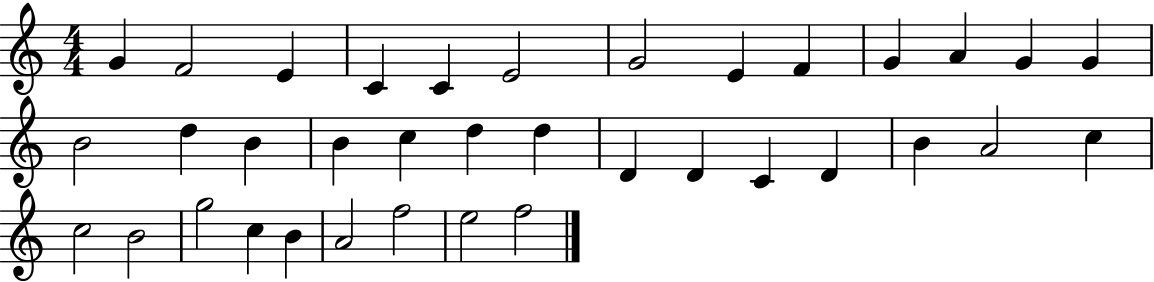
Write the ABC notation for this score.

X:1
T:
M:4/4
L:1/8
K:C
G2 F4 E2 | C2 C2 E4 | G4 E2 F2 | G2 A2 G2 G2 |
B4 d2 B2 | B2 c2 d2 d2 | D2 D2 C2 D2 | B2 A4 c2 |
c4 B4 | g4 c2 B2 | A4 f4 | e4 f4 |]